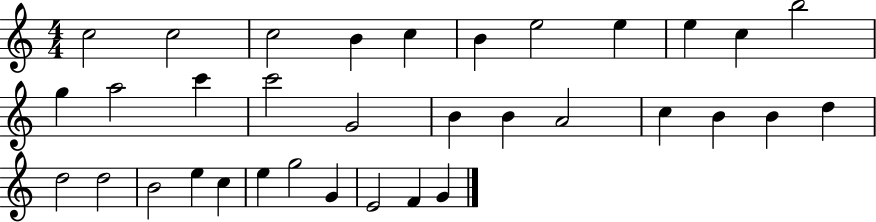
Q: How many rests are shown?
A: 0